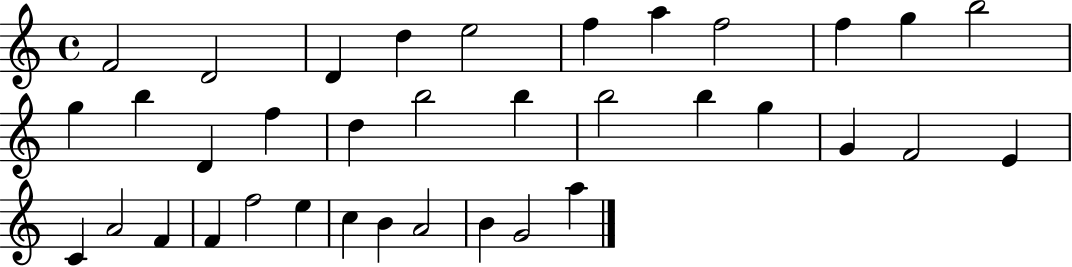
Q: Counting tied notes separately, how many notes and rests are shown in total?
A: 36